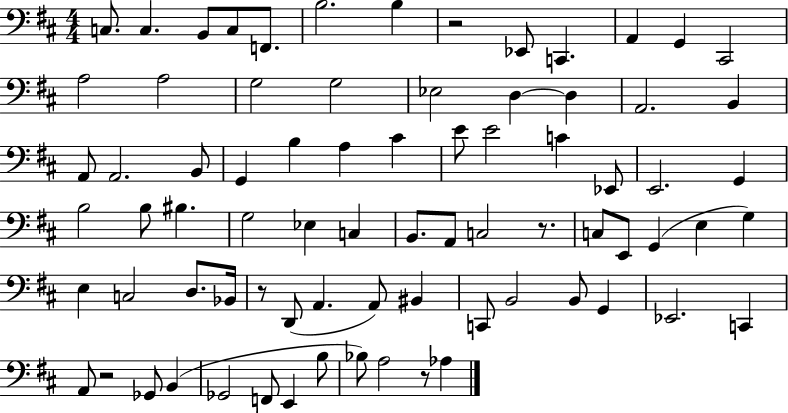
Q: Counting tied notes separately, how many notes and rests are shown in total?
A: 77